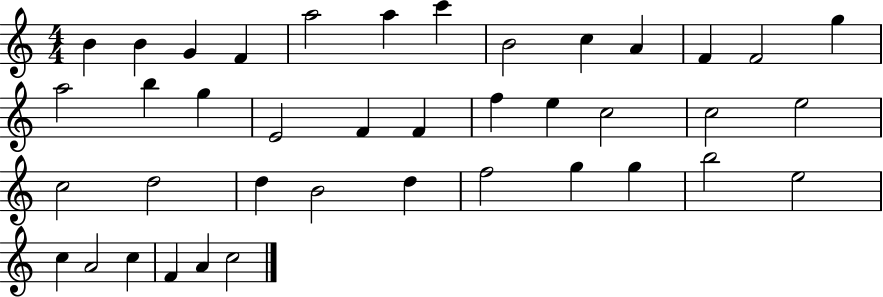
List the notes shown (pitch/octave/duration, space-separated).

B4/q B4/q G4/q F4/q A5/h A5/q C6/q B4/h C5/q A4/q F4/q F4/h G5/q A5/h B5/q G5/q E4/h F4/q F4/q F5/q E5/q C5/h C5/h E5/h C5/h D5/h D5/q B4/h D5/q F5/h G5/q G5/q B5/h E5/h C5/q A4/h C5/q F4/q A4/q C5/h